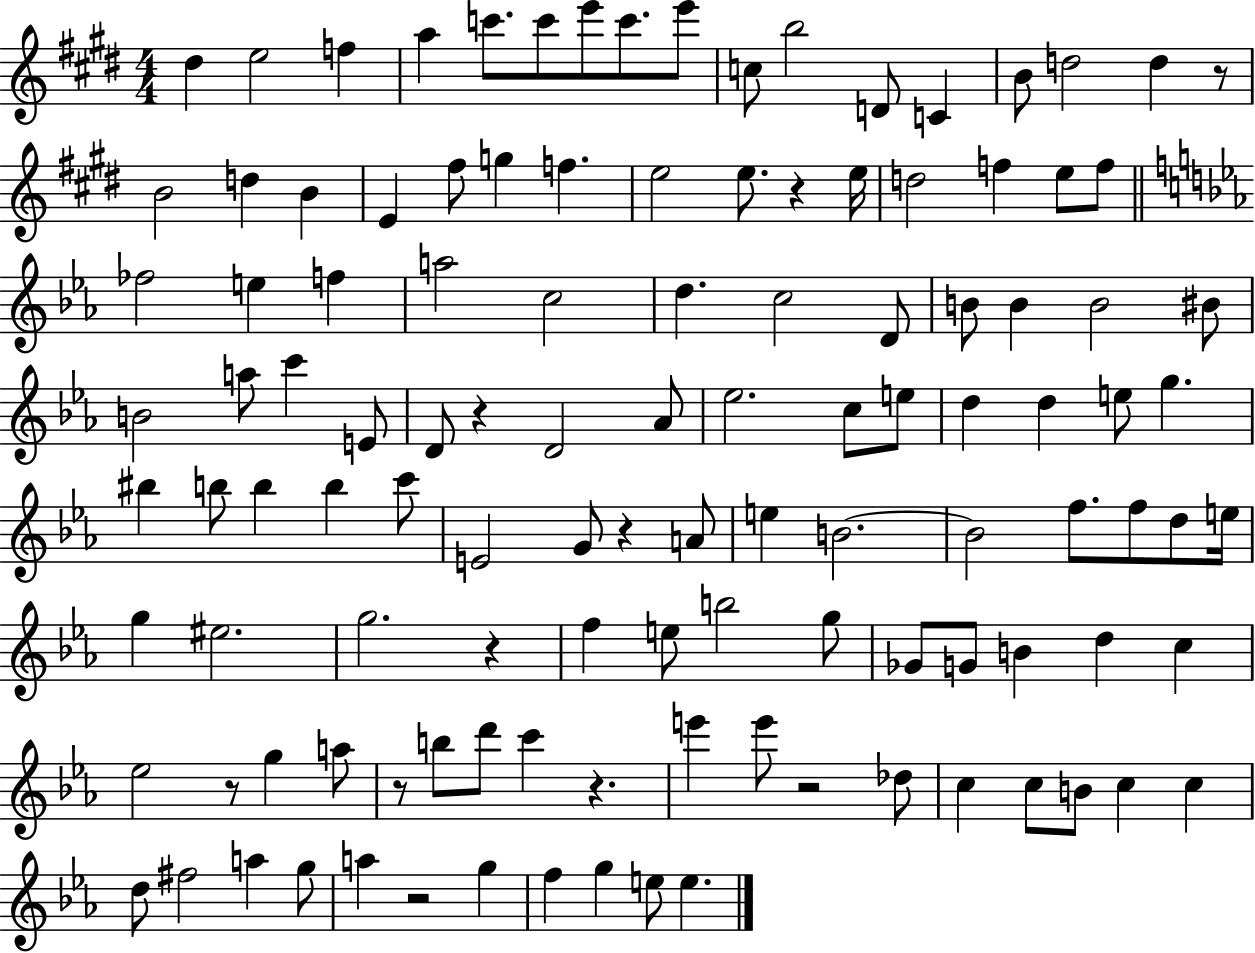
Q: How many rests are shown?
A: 10